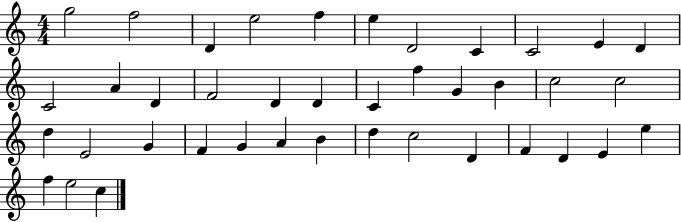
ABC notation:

X:1
T:
M:4/4
L:1/8
K:C
g4 f4 | D2 e4 f2 | e2 D4 C2 | C4 E2 D2 |
C4 A2 D2 | F4 D2 D2 | C2 f2 G2 B2 | c4 c4 |
d2 E4 G2 | F2 G2 A2 B2 | d2 c4 D2 | F2 D2 E2 e2 |
f2 e4 c2 |]